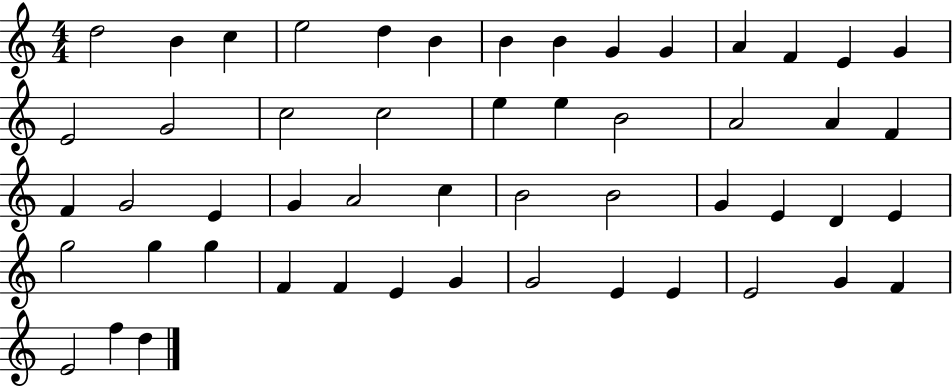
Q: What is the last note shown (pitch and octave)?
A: D5